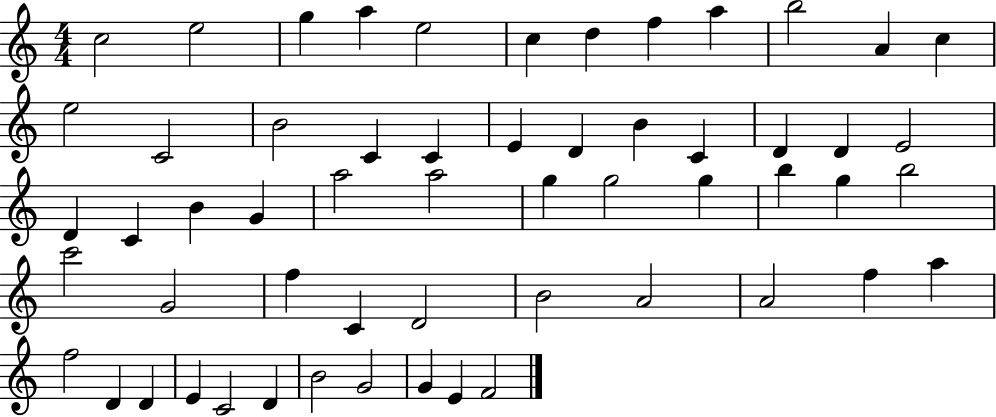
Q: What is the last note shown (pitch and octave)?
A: F4